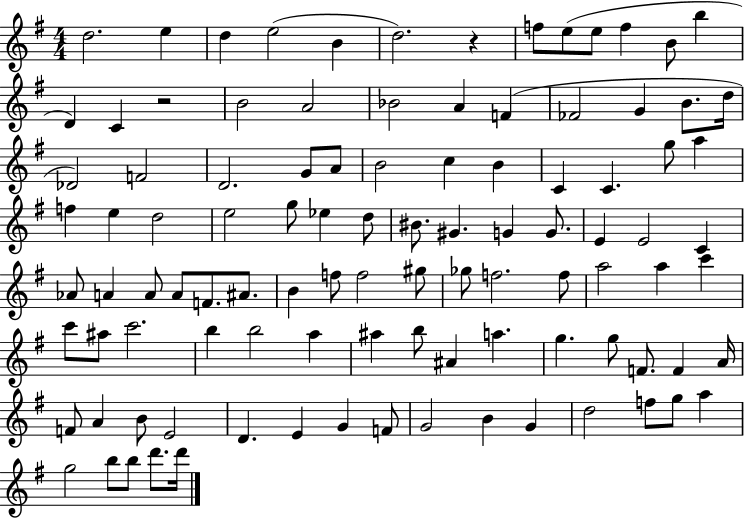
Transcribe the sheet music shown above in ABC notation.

X:1
T:
M:4/4
L:1/8
K:G
d6 e2 | d2 (e4 B2 | d6) z2 | =f (e e =f2 B b2 |
D2) C2 z4 | B4 A4 | _B4 A2 (=F2 | _F4 G2 B3/2 d/2 |
_D4) =F4 | D6 G A | B4 c2 B2 | C2 C3 g a2 |
=f2 e2 d4 | e4 g _e2 d | ^B3/2 ^G3 =G2 =G3/2 | E2 E4 C2 |
_A =A2 =A =A =F3/2 ^A3/2 | B2 =f =f4 ^g | _g =f6 =f | a4 a2 c'2 |
c' ^a c'6 | b2 b4 a2 | ^a2 b ^A2 =a3 | g3 g =F3/2 =F2 A/2 |
=F A2 B E4 | D3 E2 G2 =F | G4 B2 G2 | d4 =f g a2 |
g4 b b d'3/2 d'/2 |]